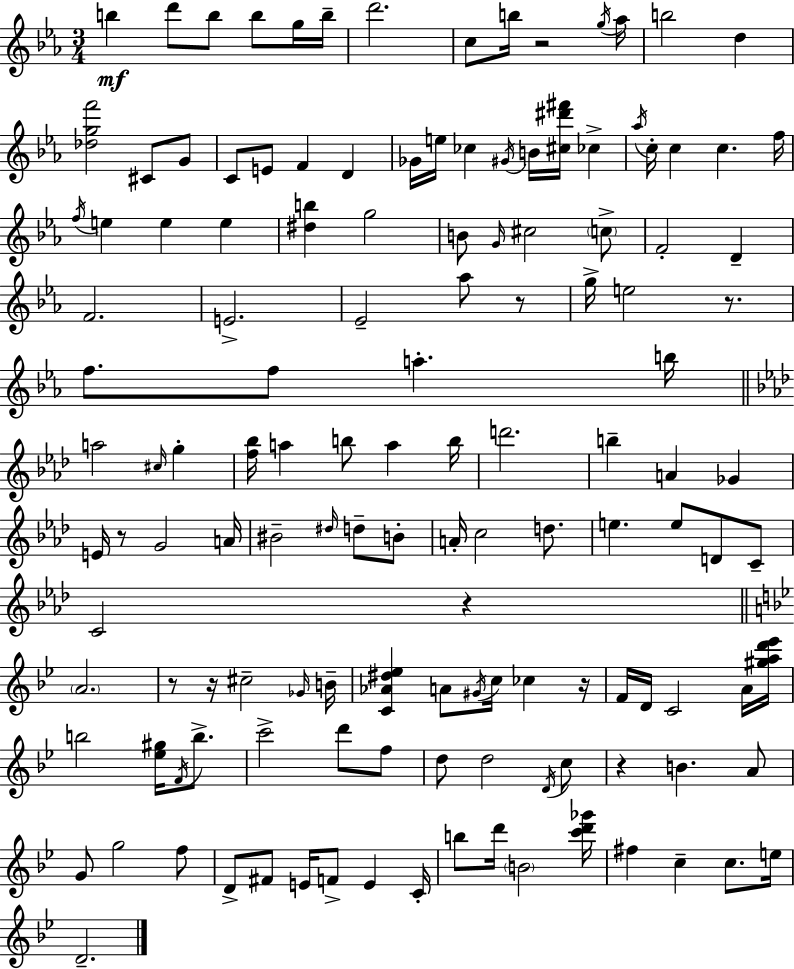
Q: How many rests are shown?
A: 9